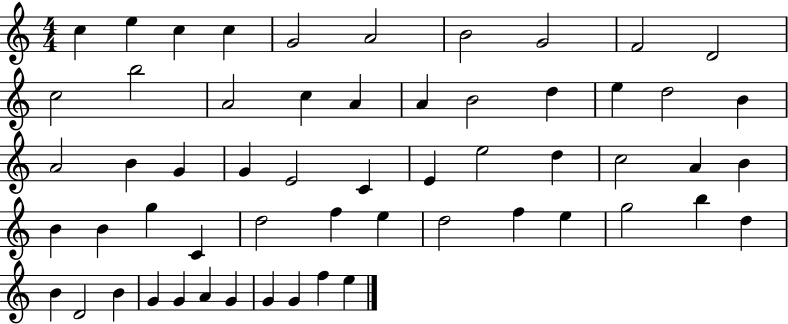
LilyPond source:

{
  \clef treble
  \numericTimeSignature
  \time 4/4
  \key c \major
  c''4 e''4 c''4 c''4 | g'2 a'2 | b'2 g'2 | f'2 d'2 | \break c''2 b''2 | a'2 c''4 a'4 | a'4 b'2 d''4 | e''4 d''2 b'4 | \break a'2 b'4 g'4 | g'4 e'2 c'4 | e'4 e''2 d''4 | c''2 a'4 b'4 | \break b'4 b'4 g''4 c'4 | d''2 f''4 e''4 | d''2 f''4 e''4 | g''2 b''4 d''4 | \break b'4 d'2 b'4 | g'4 g'4 a'4 g'4 | g'4 g'4 f''4 e''4 | \bar "|."
}